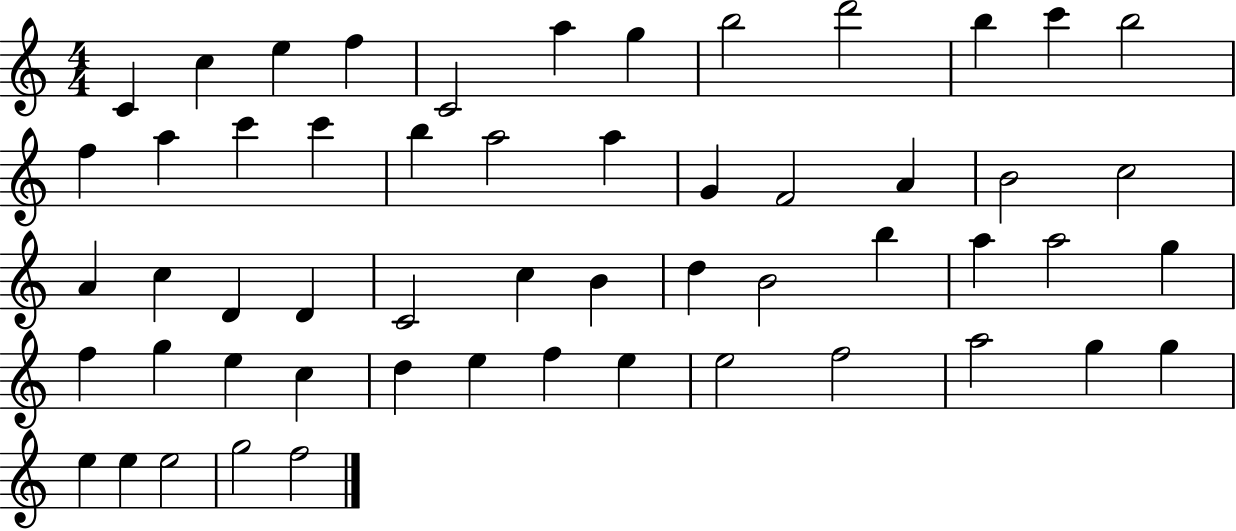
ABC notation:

X:1
T:
M:4/4
L:1/8
K:C
C2 c2 e2 f2 | C4 a2 g2 | b4 d'4 | b2 c'2 b4 |
f2 a2 c'2 c'2 | b2 a4 a2 | G2 F4 A2 | B4 c4 |
A2 c2 D2 D2 | C4 c2 B2 | d2 B4 b2 | a2 a4 g2 |
f2 g2 e2 c2 | d2 e2 f2 e2 | e4 f4 | a4 g2 g2 |
e2 e2 e4 | g4 f4 |]